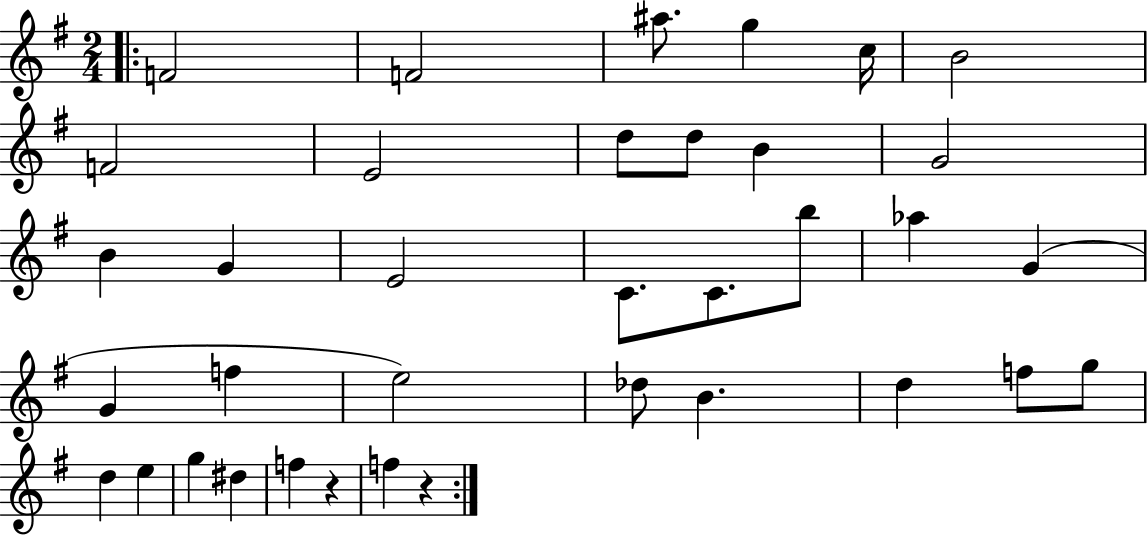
F4/h F4/h A#5/e. G5/q C5/s B4/h F4/h E4/h D5/e D5/e B4/q G4/h B4/q G4/q E4/h C4/e. C4/e. B5/e Ab5/q G4/q G4/q F5/q E5/h Db5/e B4/q. D5/q F5/e G5/e D5/q E5/q G5/q D#5/q F5/q R/q F5/q R/q